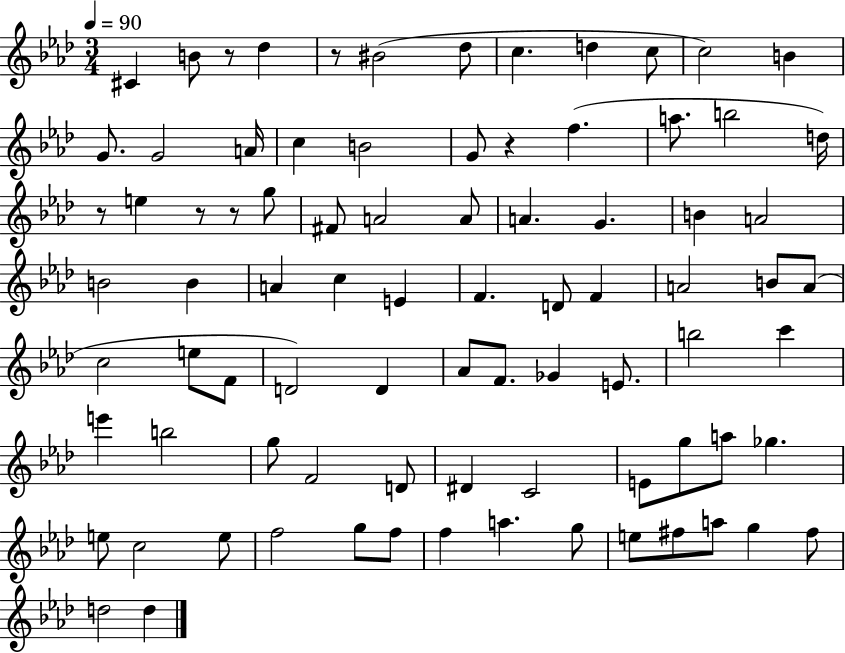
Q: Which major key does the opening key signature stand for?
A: Ab major